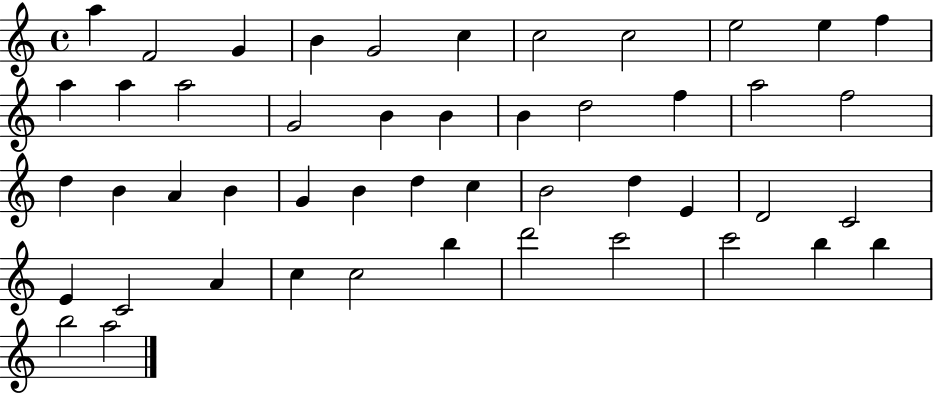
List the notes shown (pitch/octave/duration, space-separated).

A5/q F4/h G4/q B4/q G4/h C5/q C5/h C5/h E5/h E5/q F5/q A5/q A5/q A5/h G4/h B4/q B4/q B4/q D5/h F5/q A5/h F5/h D5/q B4/q A4/q B4/q G4/q B4/q D5/q C5/q B4/h D5/q E4/q D4/h C4/h E4/q C4/h A4/q C5/q C5/h B5/q D6/h C6/h C6/h B5/q B5/q B5/h A5/h